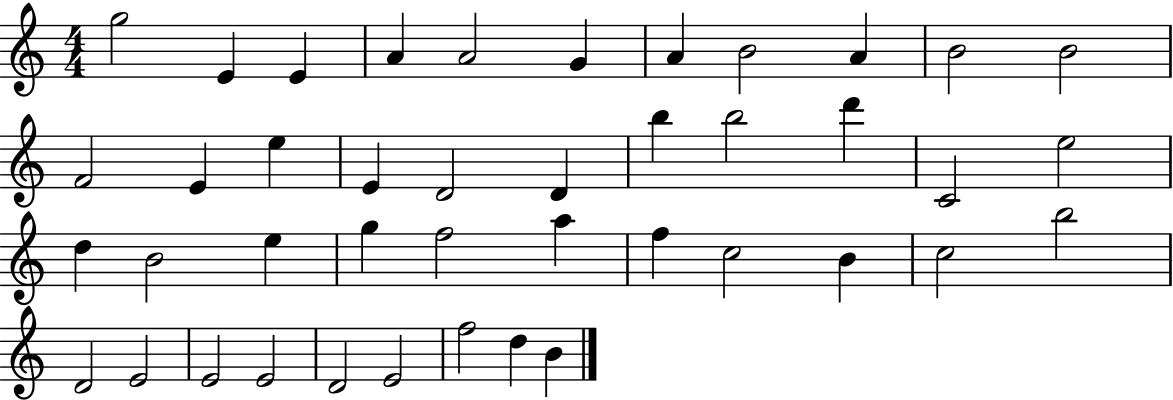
{
  \clef treble
  \numericTimeSignature
  \time 4/4
  \key c \major
  g''2 e'4 e'4 | a'4 a'2 g'4 | a'4 b'2 a'4 | b'2 b'2 | \break f'2 e'4 e''4 | e'4 d'2 d'4 | b''4 b''2 d'''4 | c'2 e''2 | \break d''4 b'2 e''4 | g''4 f''2 a''4 | f''4 c''2 b'4 | c''2 b''2 | \break d'2 e'2 | e'2 e'2 | d'2 e'2 | f''2 d''4 b'4 | \break \bar "|."
}